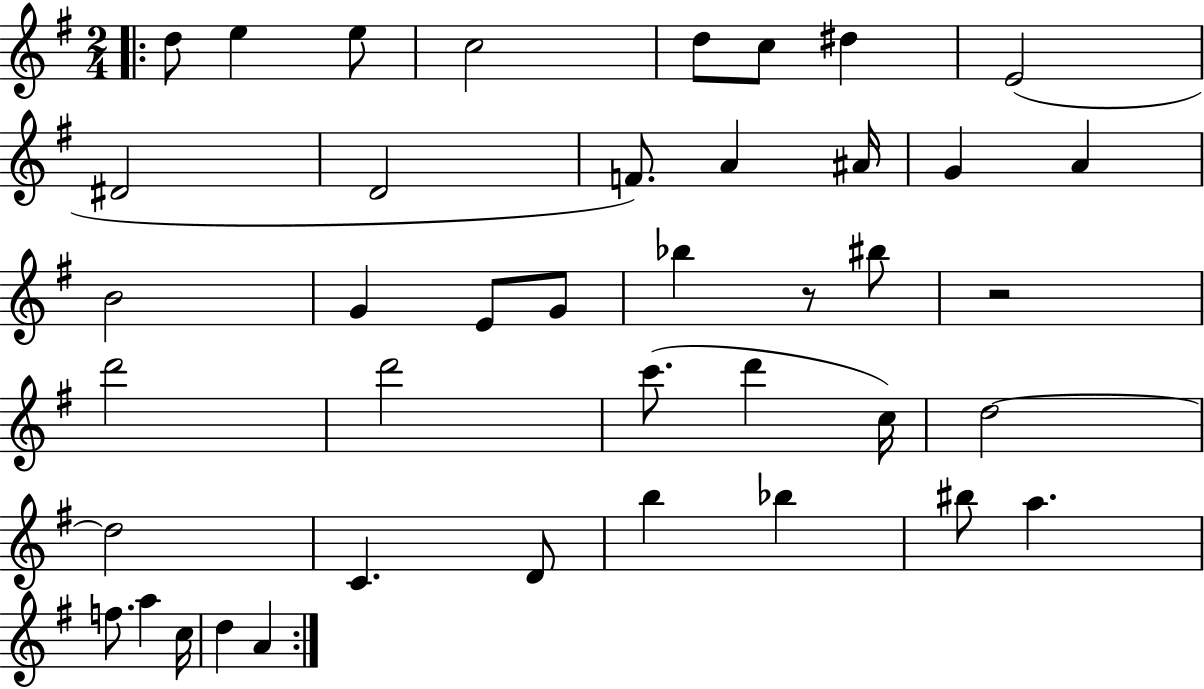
D5/e E5/q E5/e C5/h D5/e C5/e D#5/q E4/h D#4/h D4/h F4/e. A4/q A#4/s G4/q A4/q B4/h G4/q E4/e G4/e Bb5/q R/e B#5/e R/h D6/h D6/h C6/e. D6/q C5/s D5/h D5/h C4/q. D4/e B5/q Bb5/q B#5/e A5/q. F5/e. A5/q C5/s D5/q A4/q